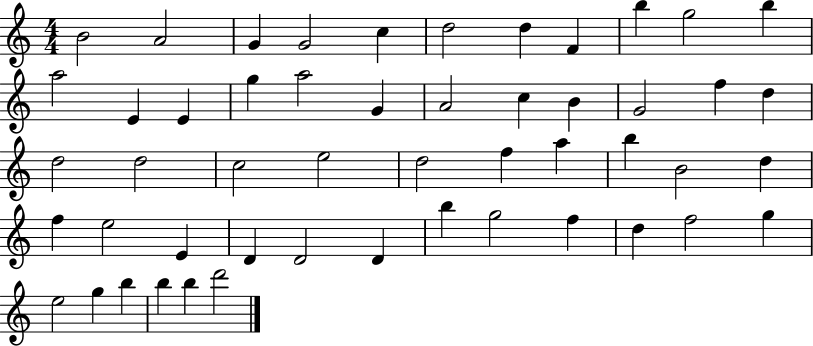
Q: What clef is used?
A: treble